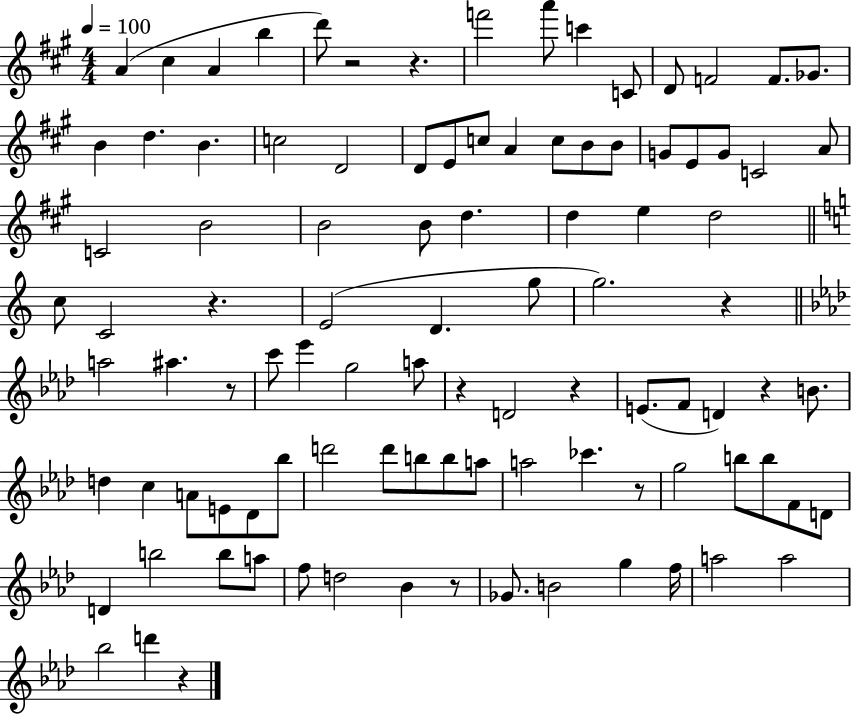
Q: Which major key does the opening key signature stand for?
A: A major